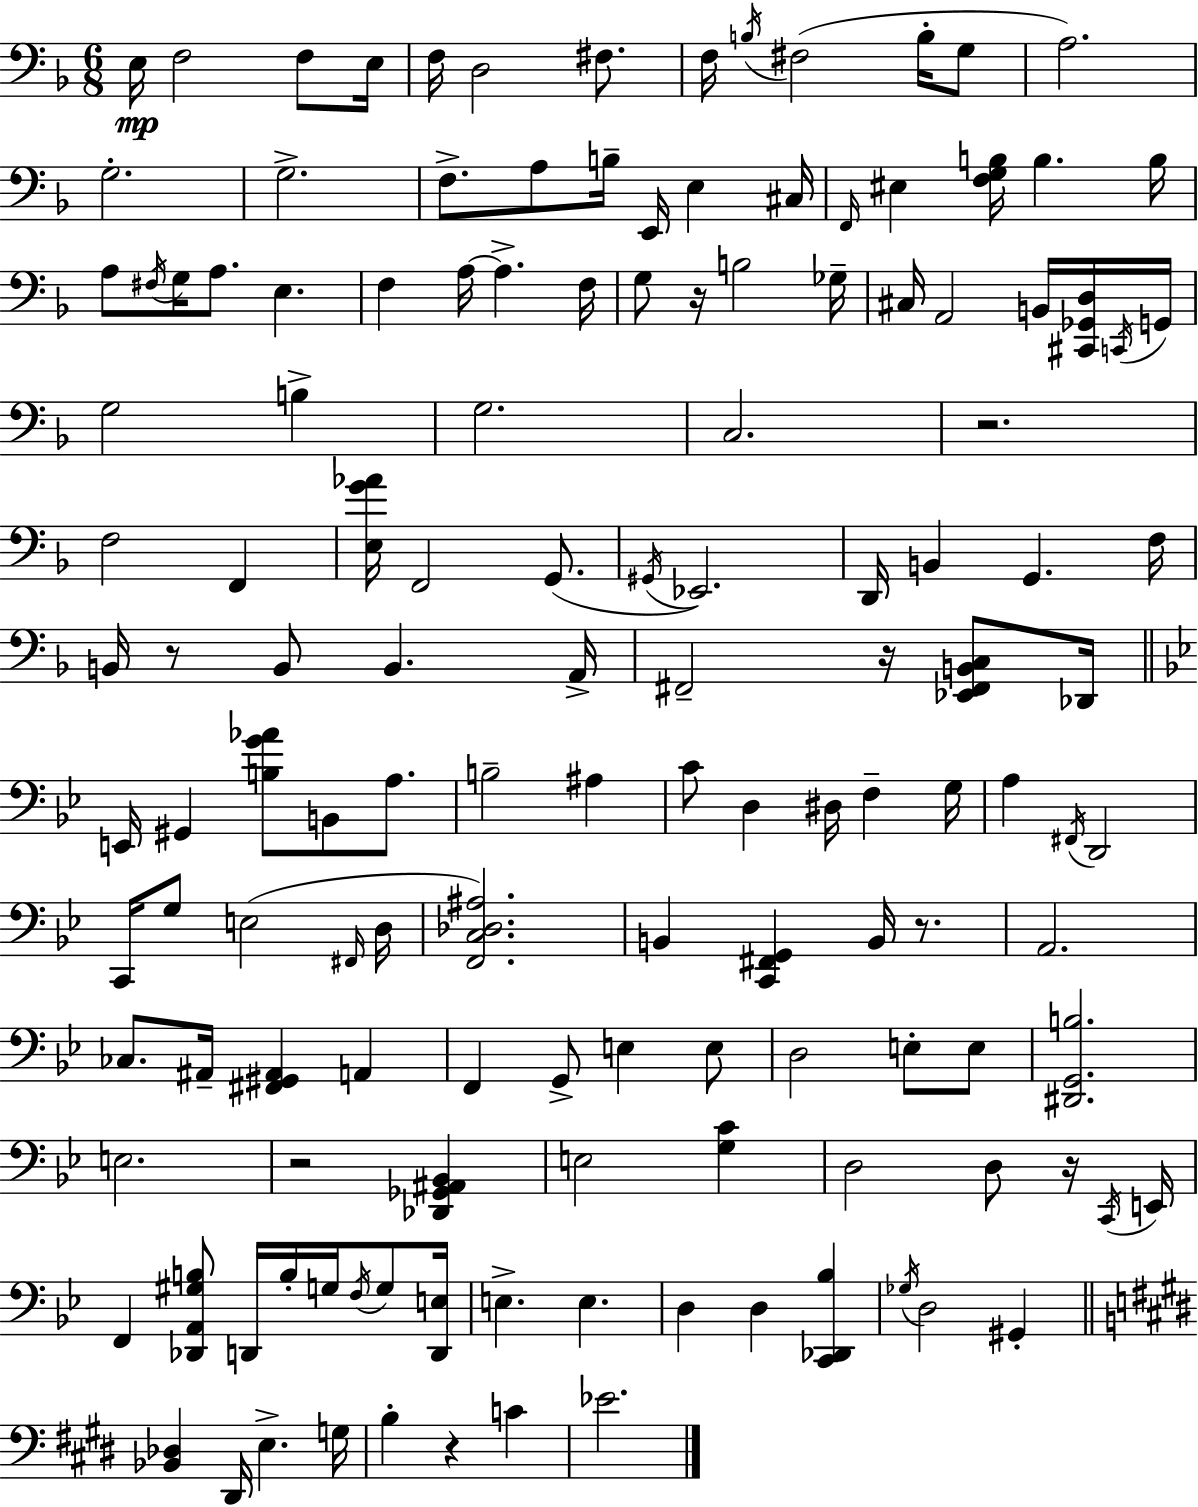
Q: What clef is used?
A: bass